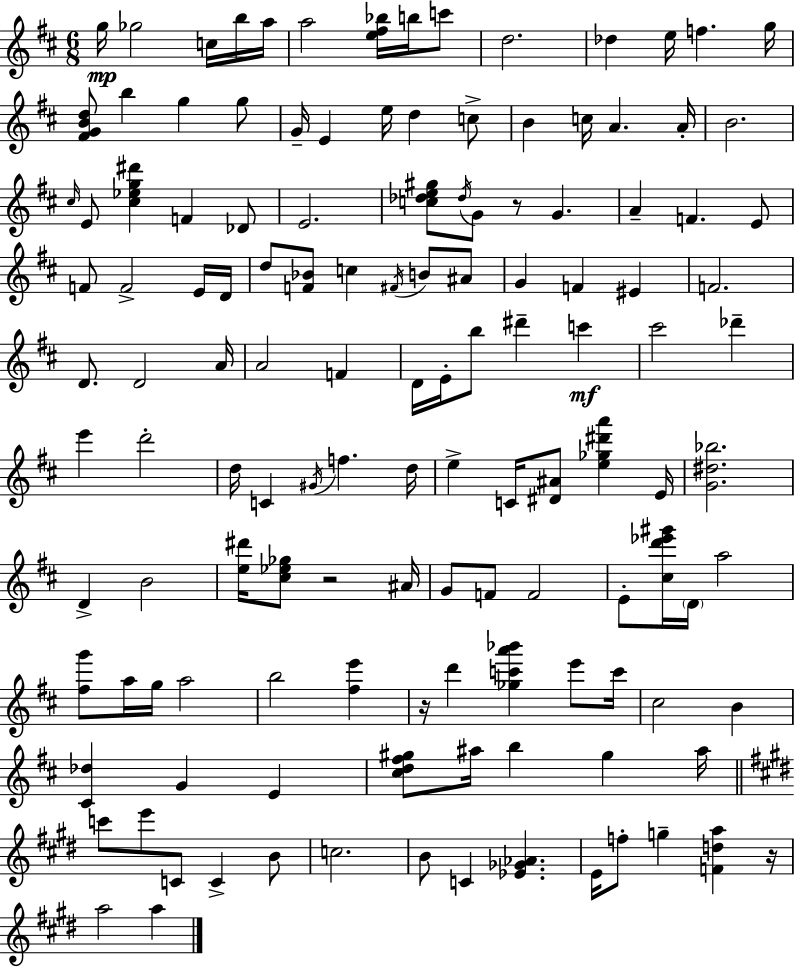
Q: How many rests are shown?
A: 4